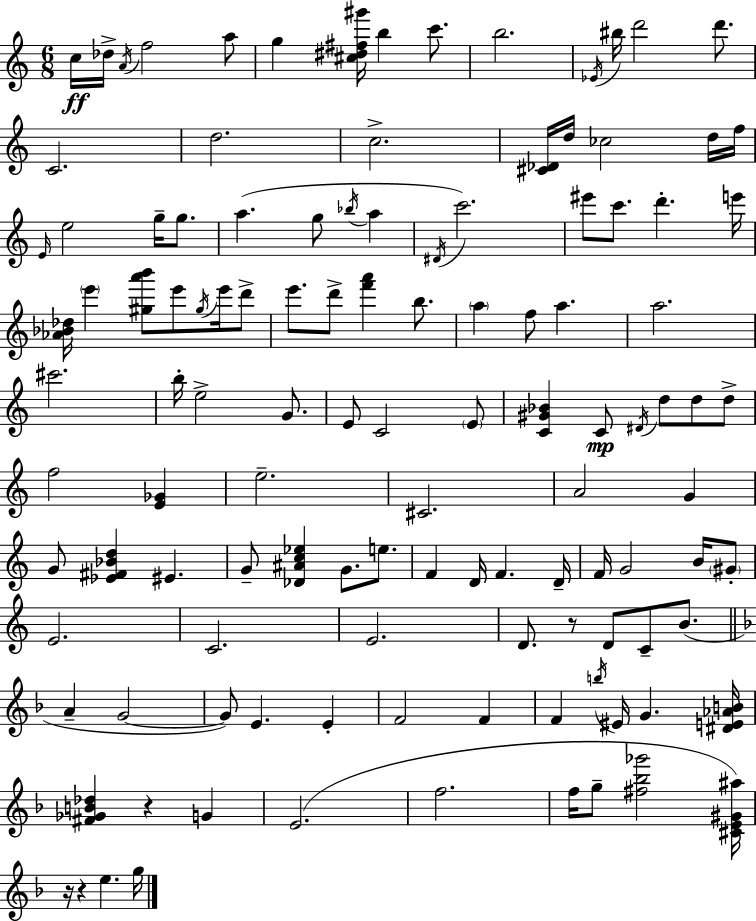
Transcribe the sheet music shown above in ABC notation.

X:1
T:
M:6/8
L:1/8
K:C
!ff!c/2 !accent!_d/2 {/A/2} f4 a | g2 [^c^d^f^g']/2 b2 =c'3/2 | b6 | {/_E/2} ^b/2 d'4 d'3/2 |
C6 | d6 | !accent!c6 | [^C_D]/2 =d/2 _c4 =d/2 f/2 |
{E/2} e4 !tenuto!g/2 g3/2 | (a3 g {/_b/2} a2 | {/^D/2} c'6) | ^e' c'3/2 .d'3 =e'/2 |
[_A_B_d]/2 e'2 [^g=a'=b'] e' {/^g/2} e'/2 !accent!=d' | e'3/2 !accent!d' [f'a']2 b3/2 | a2 f a3 | a6 |
^c'6 | .b/2 !accent!e4 G3/2 | E C4 E | [C^G_B]2 !mp!C {/^D/2} =d =d !accent!=d |
f4 [E_G]2 | !tenuto!e6 | ^C6 | A4 G2 |
G [_E^F_Bd]2 ^E3 | !tenuto!G [_D^Ac_e]2 G3/2 =e3/2 | F2 D/2 F3 !tenuto!D/2 | F/2 G4 B/2 .^G |
E6 | C6 | E6 | D3/2 z D !tenuto!C (B3/2 ||
K:F
!tenuto!A2 G4- | G) E3 .E2 | F4 F2 | F2 {/=b/2} ^E/2 G3 [^D=E_A=B]/2 |
[^F_G=B_d]2 z2 =G2 | (E6 | f6 | f/2 !tenuto!g [^fb_g']4 [^CE^G^a]/2) |
z/2 z2 e3 g/2 |]